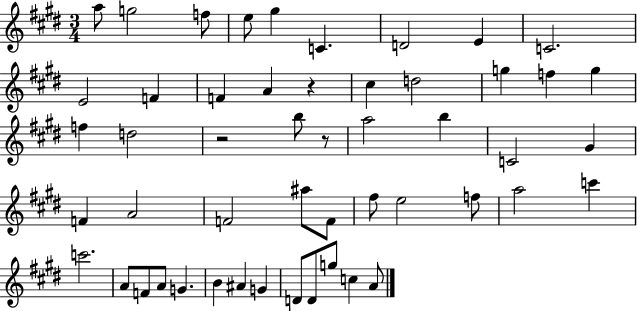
{
  \clef treble
  \numericTimeSignature
  \time 3/4
  \key e \major
  a''8 g''2 f''8 | e''8 gis''4 c'4. | d'2 e'4 | c'2. | \break e'2 f'4 | f'4 a'4 r4 | cis''4 d''2 | g''4 f''4 g''4 | \break f''4 d''2 | r2 b''8 r8 | a''2 b''4 | c'2 gis'4 | \break f'4 a'2 | f'2 ais''8 f'8 | fis''8 e''2 f''8 | a''2 c'''4 | \break c'''2. | a'8 f'8 a'8 g'4. | b'4 ais'4 g'4 | d'8 d'8 g''8 c''4 a'8 | \break \bar "|."
}